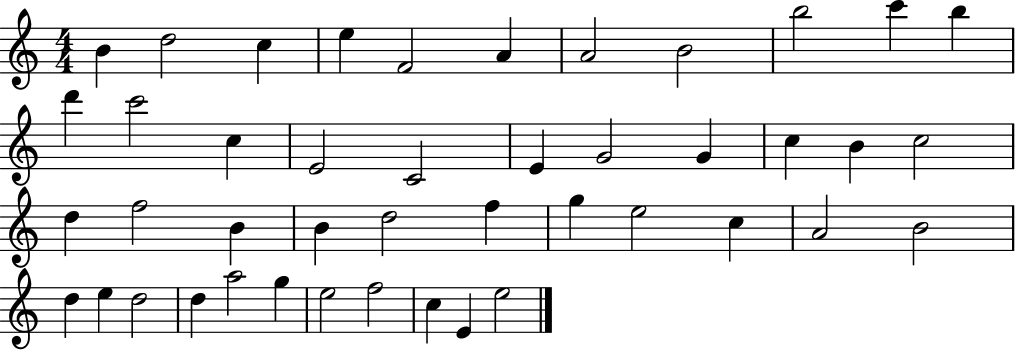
B4/q D5/h C5/q E5/q F4/h A4/q A4/h B4/h B5/h C6/q B5/q D6/q C6/h C5/q E4/h C4/h E4/q G4/h G4/q C5/q B4/q C5/h D5/q F5/h B4/q B4/q D5/h F5/q G5/q E5/h C5/q A4/h B4/h D5/q E5/q D5/h D5/q A5/h G5/q E5/h F5/h C5/q E4/q E5/h